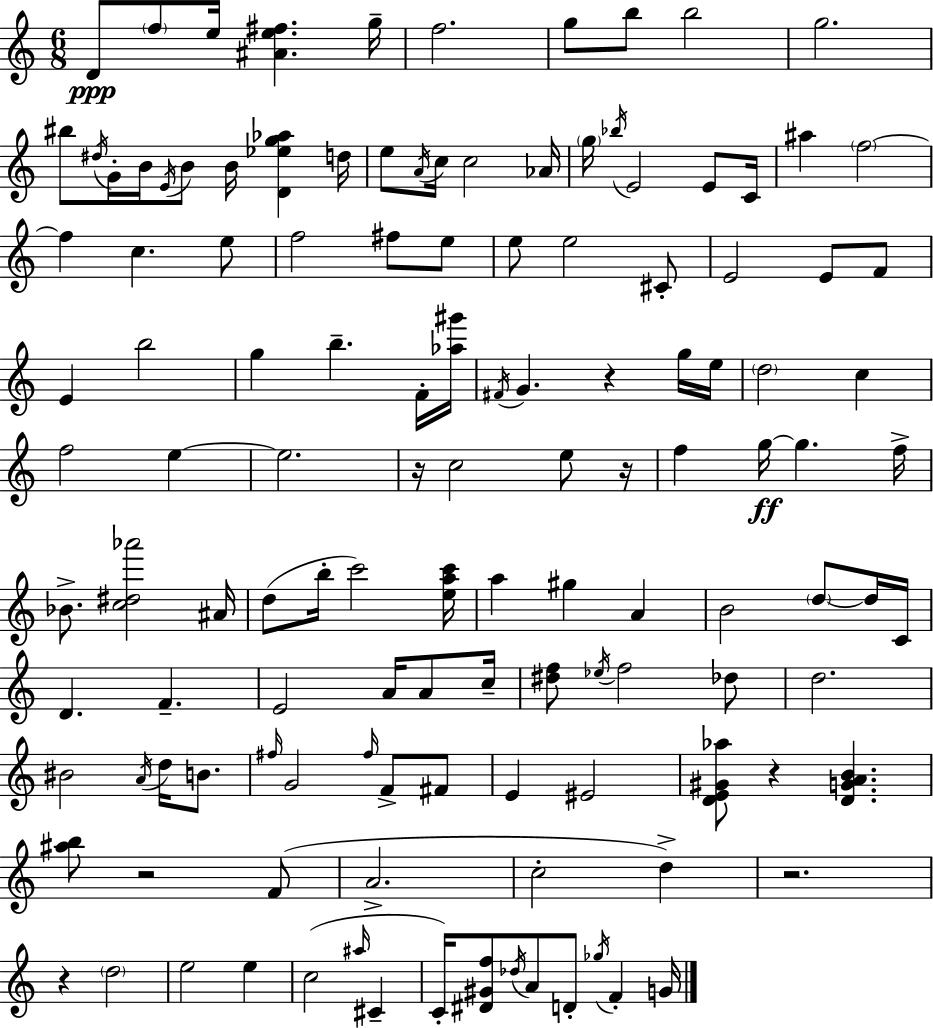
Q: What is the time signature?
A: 6/8